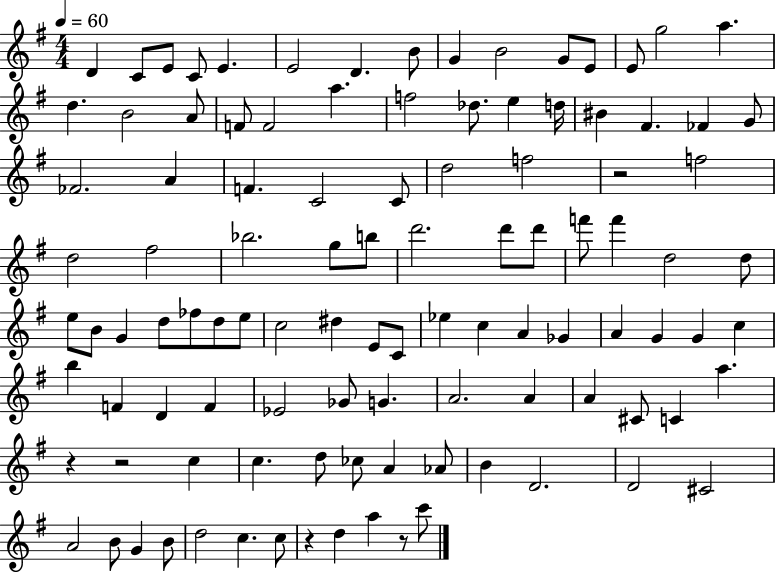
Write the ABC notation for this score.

X:1
T:
M:4/4
L:1/8
Q:1/4=60
K:G
D2 C E C E3 | E4 D3 B | G2 B4 G E | E g4 a3 |
d3 B4 A | =F =F4 a3 | =f4 _d3/2 e2 =d/2 | ^B2 F3 _F2 G |
_F6 A2 | =F3 C4 C | d4 =f4 | z4 =f4 |
d4 f4 | _b6 g =b | d'6 d' d' | =f' =f'2 d4 d |
e B G2 d _f d e | c4 ^d2 E C | _e2 c2 A2 _G2 | A2 G2 G2 c2 |
b2 =F2 D2 =F2 | _E4 _G =G3 | A6 A2 | A2 ^C =C2 a3 |
z2 z4 c2 | c3 d _c A2 _A | B2 D6 | D4 ^C4 |
A4 B G2 B | d4 c3 c | z2 d2 a2 z c' |]